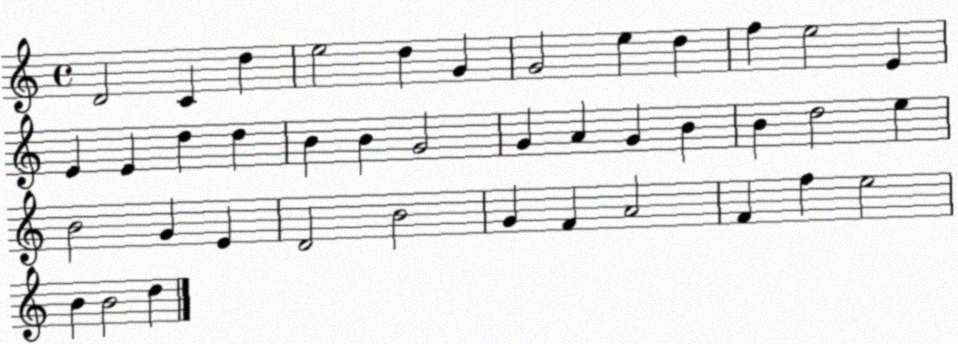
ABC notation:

X:1
T:
M:C
L:1/8
K:C
D4 C2 d2 | e4 d2 G2 | G4 e2 d2 | f2 e4 E2 |
E2 E2 d2 d2 | B2 B2 G4 | G2 A2 G2 B2 | B2 d4 e2 |
B4 G2 E2 | D4 B4 | G2 F2 A4 | F2 f2 e4 |
B2 B4 d2 |]